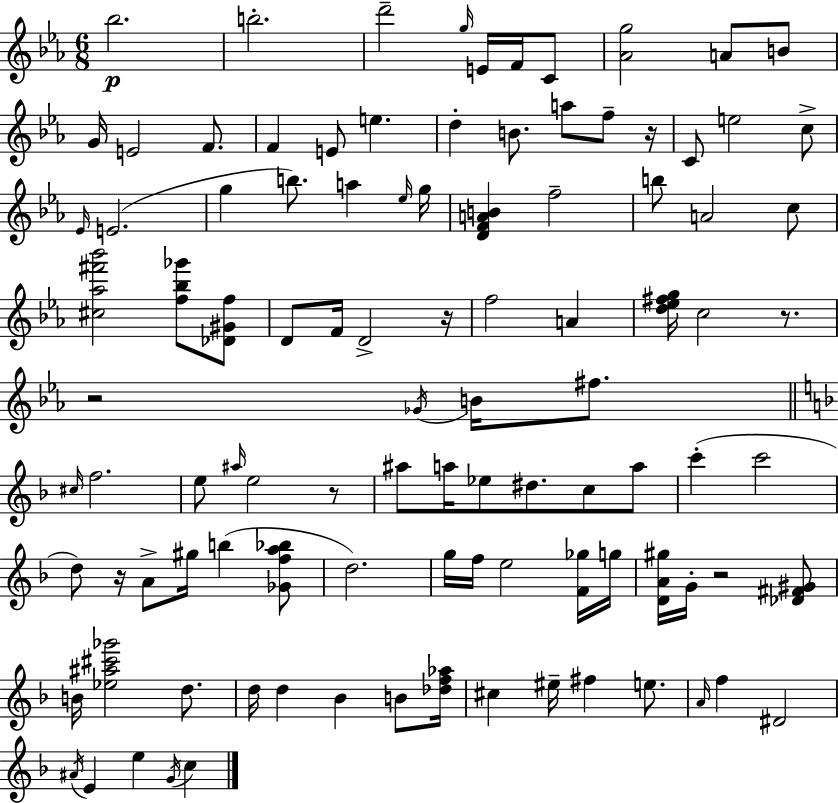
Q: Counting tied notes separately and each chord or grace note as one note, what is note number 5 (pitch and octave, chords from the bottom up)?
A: E4